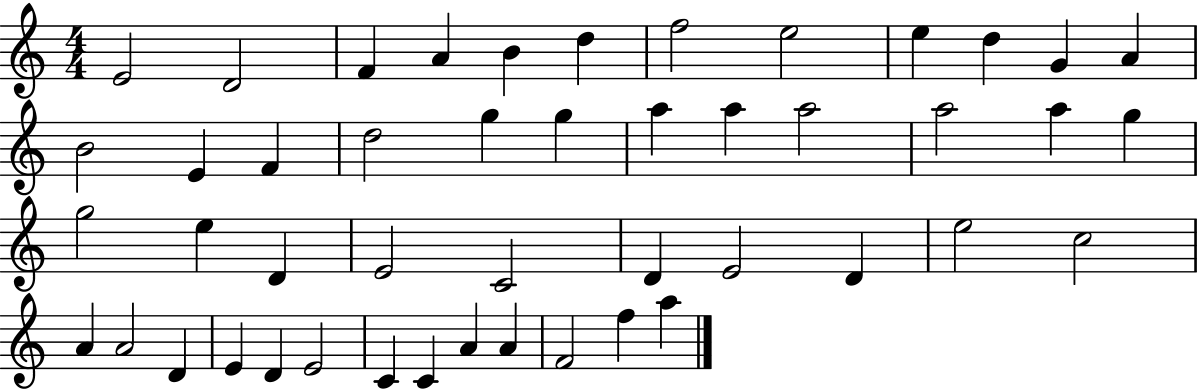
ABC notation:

X:1
T:
M:4/4
L:1/8
K:C
E4 D4 | F2 A2 B2 d2 | f4 e4 | e2 d2 G2 A2 |
B4 E2 F2 | d4 g2 g2 | a2 a2 a4 | a4 a2 g2 |
g4 e2 D2 | E4 C4 | D2 E4 D2 | e4 c4 |
A2 A4 D2 | E2 D2 E4 | C2 C2 A2 A2 | F4 f2 a2 |]